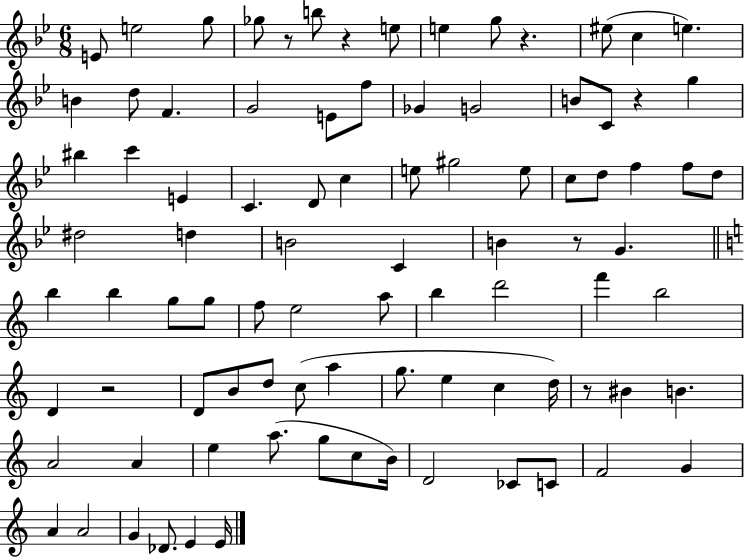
E4/e E5/h G5/e Gb5/e R/e B5/e R/q E5/e E5/q G5/e R/q. E#5/e C5/q E5/q. B4/q D5/e F4/q. G4/h E4/e F5/e Gb4/q G4/h B4/e C4/e R/q G5/q B#5/q C6/q E4/q C4/q. D4/e C5/q E5/e G#5/h E5/e C5/e D5/e F5/q F5/e D5/e D#5/h D5/q B4/h C4/q B4/q R/e G4/q. B5/q B5/q G5/e G5/e F5/e E5/h A5/e B5/q D6/h F6/q B5/h D4/q R/h D4/e B4/e D5/e C5/e A5/q G5/e. E5/q C5/q D5/s R/e B#4/q B4/q. A4/h A4/q E5/q A5/e. G5/e C5/e B4/s D4/h Cb4/e C4/e F4/h G4/q A4/q A4/h G4/q Db4/e. E4/q E4/s